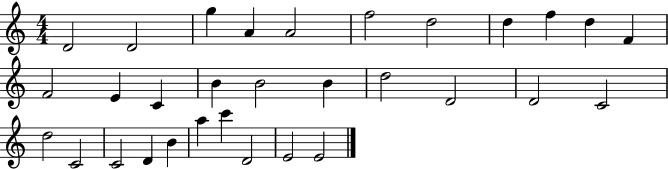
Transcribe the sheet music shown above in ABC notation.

X:1
T:
M:4/4
L:1/8
K:C
D4 D4 | g2 A2 A4 | f4 d4 | d2 f2 d2 F2 |
F4 E2 C2 | B2 B4 B2 | d4 D4 | D4 C4 |
d4 C4 | C4 D2 B2 | a2 c'2 D4 | E4 E4 |]